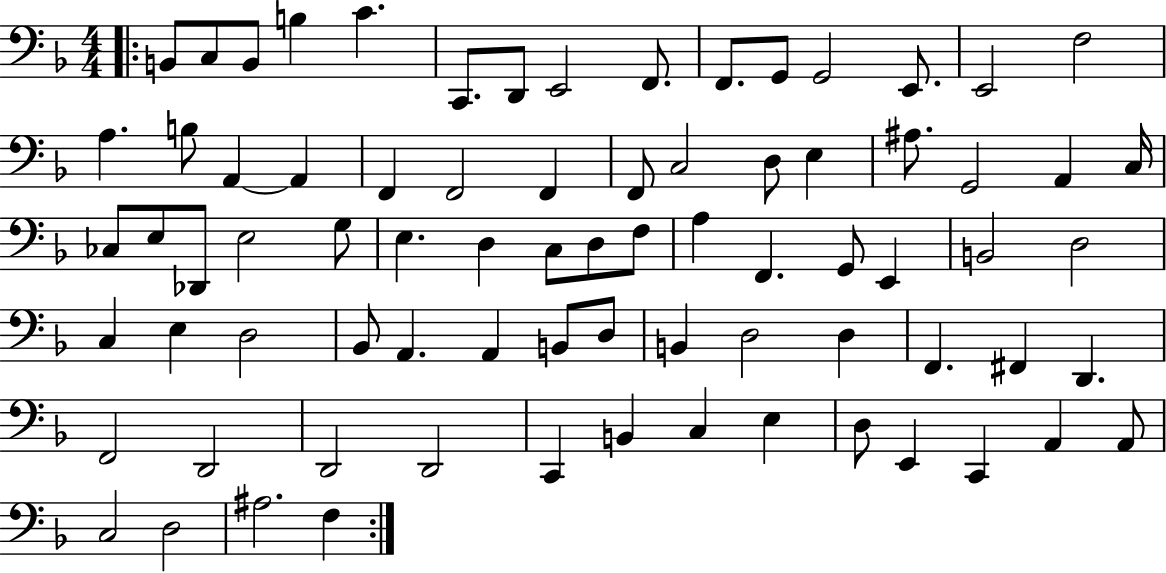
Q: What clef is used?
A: bass